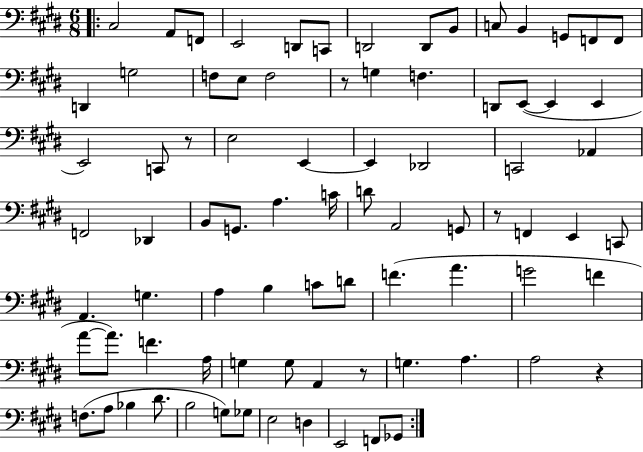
C#3/h A2/e F2/e E2/h D2/e C2/e D2/h D2/e B2/e C3/e B2/q G2/e F2/e F2/e D2/q G3/h F3/e E3/e F3/h R/e G3/q F3/q. D2/e E2/e E2/q E2/q E2/h C2/e R/e E3/h E2/q E2/q Db2/h C2/h Ab2/q F2/h Db2/q B2/e G2/e. A3/q. C4/s D4/e A2/h G2/e R/e F2/q E2/q C2/e A2/q. G3/q. A3/q B3/q C4/e D4/e F4/q. A4/q. G4/h F4/q A4/e A4/e. F4/q. A3/s G3/q G3/e A2/q R/e G3/q. A3/q. A3/h R/q F3/e. A3/e Bb3/q D#4/e. B3/h G3/e Gb3/e E3/h D3/q E2/h F2/e Gb2/e